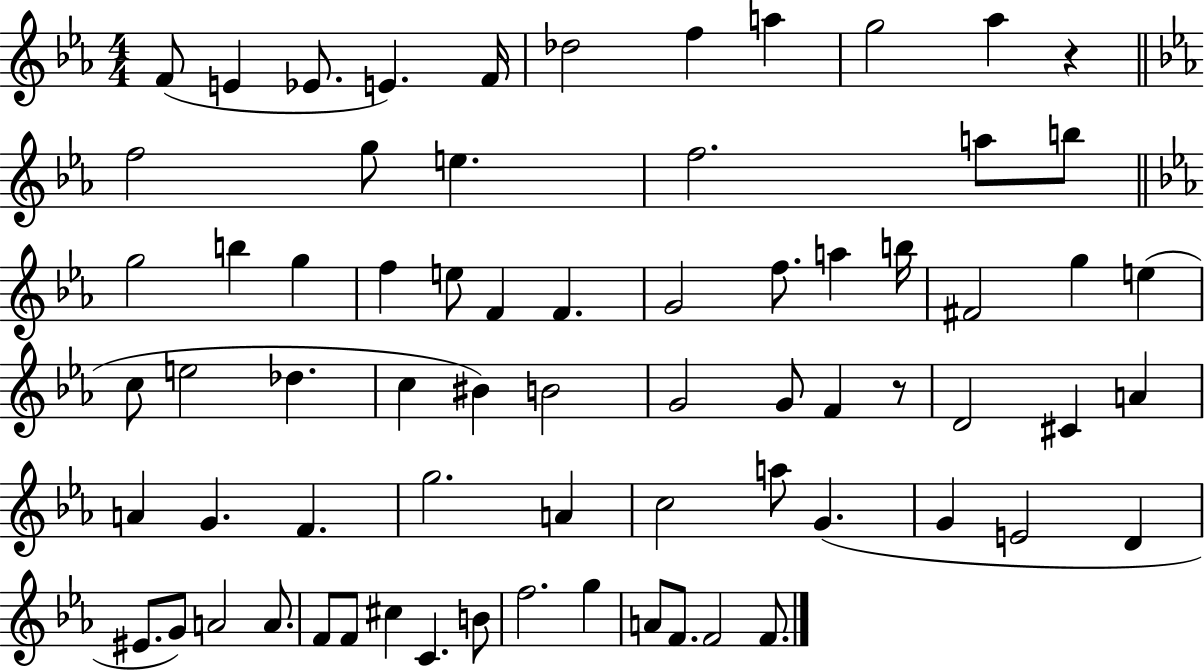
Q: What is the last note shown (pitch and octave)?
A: F4